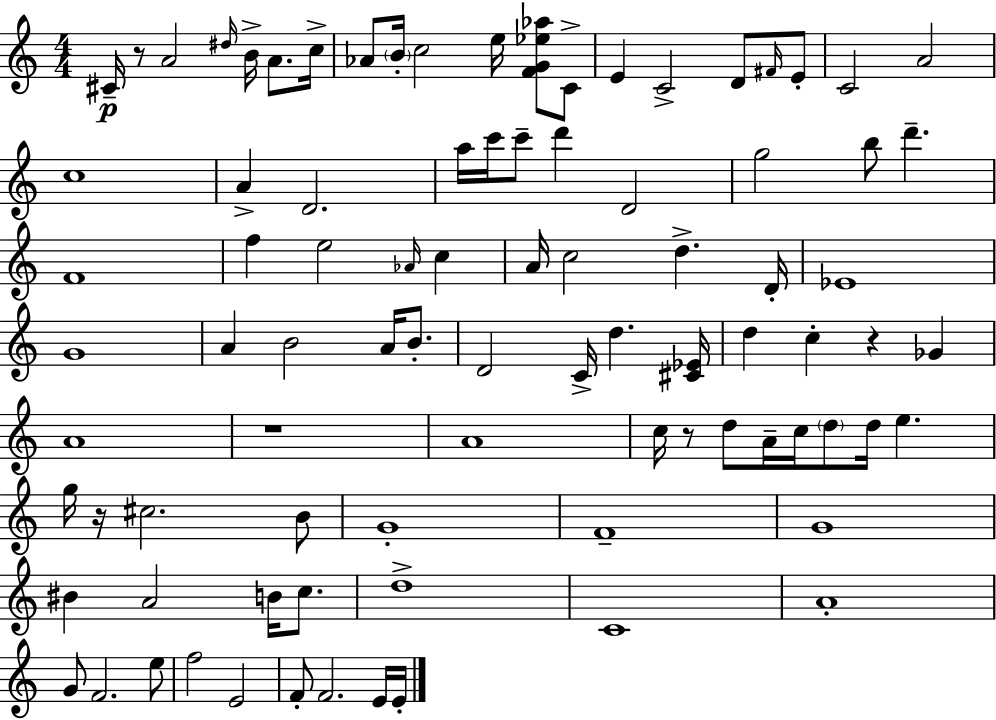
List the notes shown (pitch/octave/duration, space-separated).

C#4/s R/e A4/h {D#5/s} B4/s A4/e. C5/s Ab4/e B4/s C5/h E5/s [F4,G4,Eb5,Ab5]/e C4/e E4/q C4/h D4/e {F#4/s} E4/e C4/h A4/h C5/w A4/q D4/h. A5/s C6/s C6/e D6/q D4/h G5/h B5/e D6/q. F4/w F5/q E5/h {Ab4/s} C5/q A4/s C5/h D5/q. D4/s Eb4/w G4/w A4/q B4/h A4/s B4/e. D4/h C4/s D5/q. [C#4,Eb4]/s D5/q C5/q R/q Gb4/q A4/w R/w A4/w C5/s R/e D5/e A4/s C5/s D5/e D5/s E5/q. G5/s R/s C#5/h. B4/e G4/w F4/w G4/w B#4/q A4/h B4/s C5/e. D5/w C4/w A4/w G4/e F4/h. E5/e F5/h E4/h F4/e F4/h. E4/s E4/s